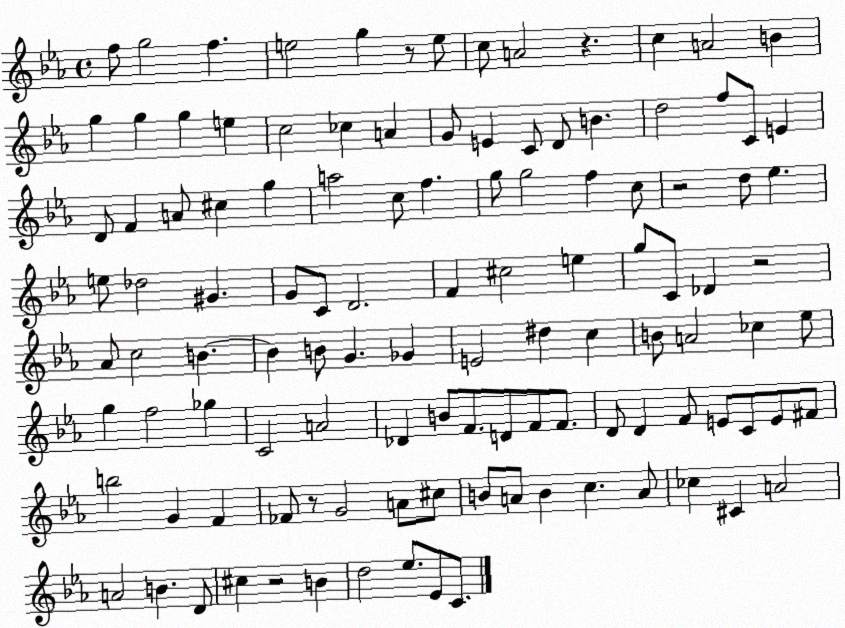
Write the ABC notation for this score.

X:1
T:
M:C
L:1/8
K:Eb
f g4 f3 | =e4 g2 z =e | c =A4 z3 | c2 =A4 =B2 |
g2 g2 g2 =e2 | c4 _c2 =A2 | G =E2 C D =B3 | d4 f C =E2 |
D F2 =A ^c2 g2 | =a4 c f3 | g g4 f2 c | z4 d e3 |
=e _d4 ^G3 | G C D6 | F2 ^c4 =e2 | g C _D2 z4 |
A c4 =B3- | =B2 =B G3 _G2 | =E4 ^d2 c2 | =B =A4 _c2 e |
g2 f4 _g2 | C4 =A4 | _D2 =B F3/2 =D F F3/2 | D D2 F =E C =E ^F |
=b4 G2 F2 | _F z G4 =A ^c | =B =A =B2 c3 =A | _c2 ^C2 =A4 |
=A4 =B3 D | ^c2 z4 =B2 | d4 e3/2 E C3/2 |]